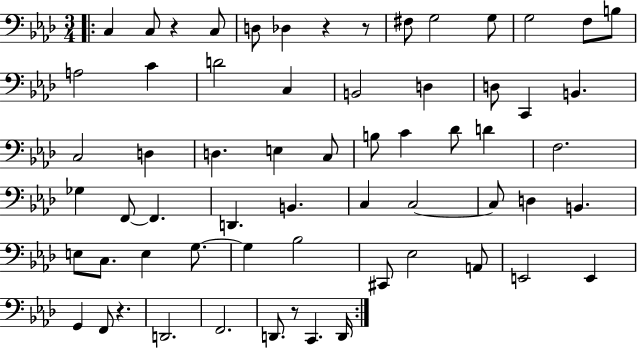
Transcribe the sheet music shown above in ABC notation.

X:1
T:
M:3/4
L:1/8
K:Ab clef=bass
|: C,2 C, z2 C, | =D, _D,2 z2 z | ^F, G,4 G, | G,4 F, =B, |
=A,4 C2 | =D4 C,2 | =B,,4 =D,2 | =D, C,,2 =B,,3 |
C,4 =D,2 | =D,3 =E,2 C, | =B, C2 D =D2 | F,6 |
_G,2 F,,- F,,3 | =D,,3 =B,,3 | C,2 C,4- | C, =D,2 =B,,3 |
=E, C,3/2 =E,2 G,3/2- | G,2 B,4 | ^C,, E,4 =A,, | =E,,4 =E,,2 |
G,,2 F,, z3 | =D,,6 | F,,6 | =D,,3/2 z C,,3 =D,,/2 :|